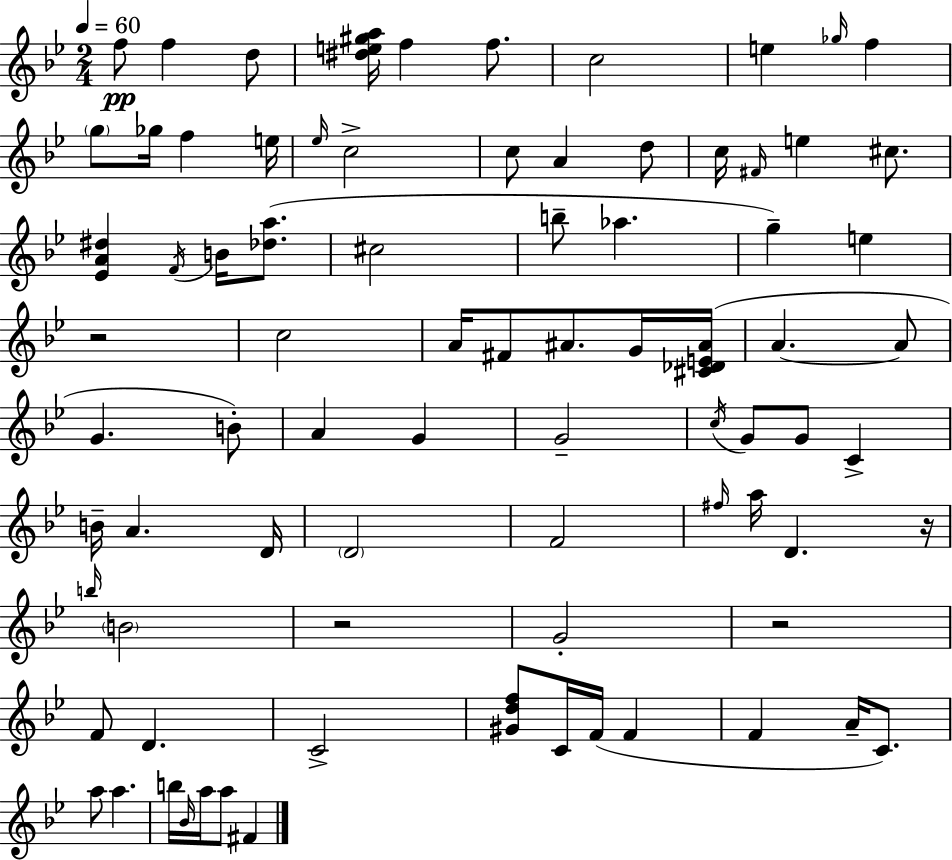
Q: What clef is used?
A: treble